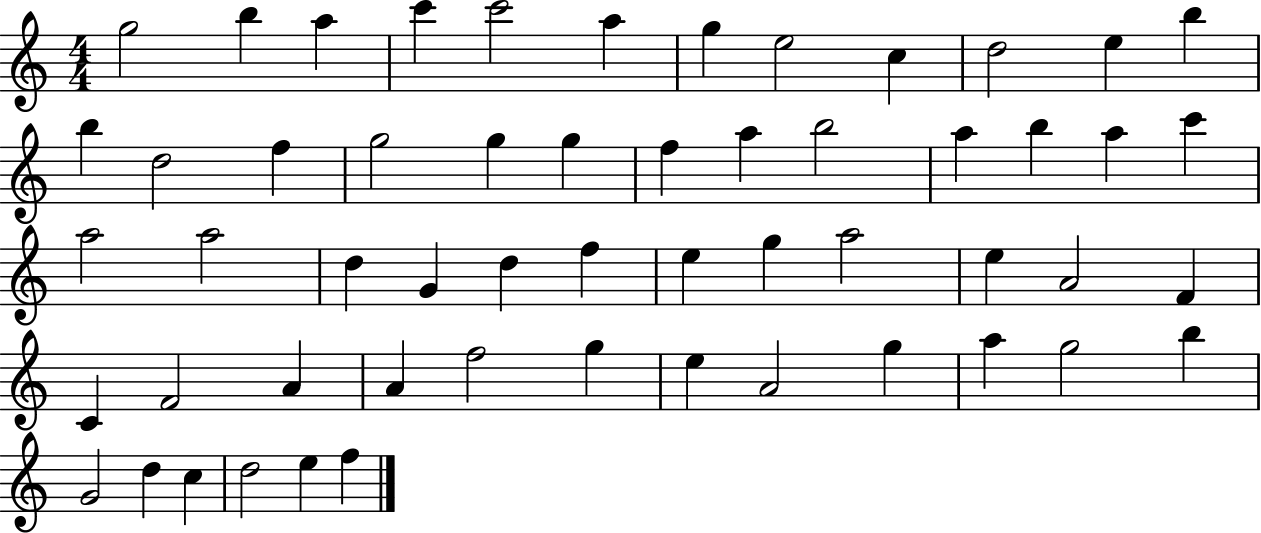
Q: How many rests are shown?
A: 0